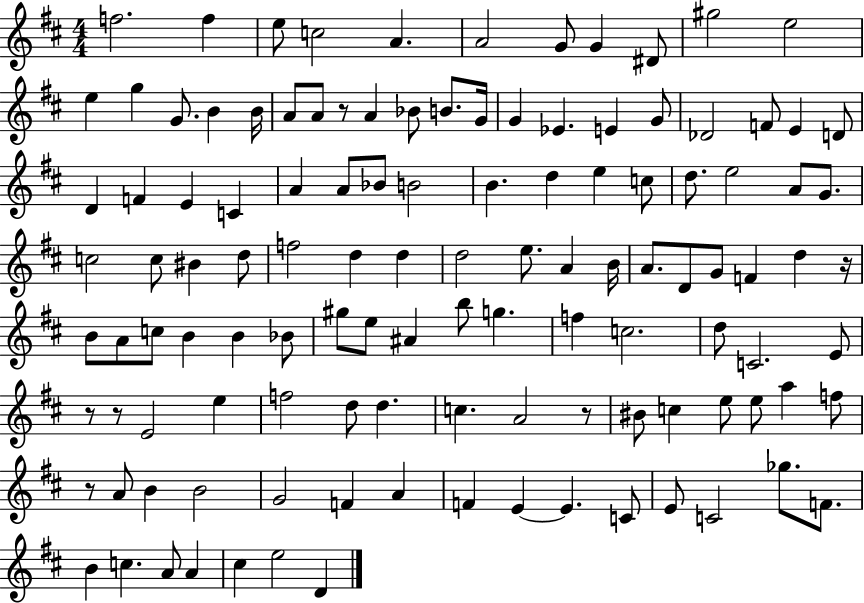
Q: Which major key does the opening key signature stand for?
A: D major